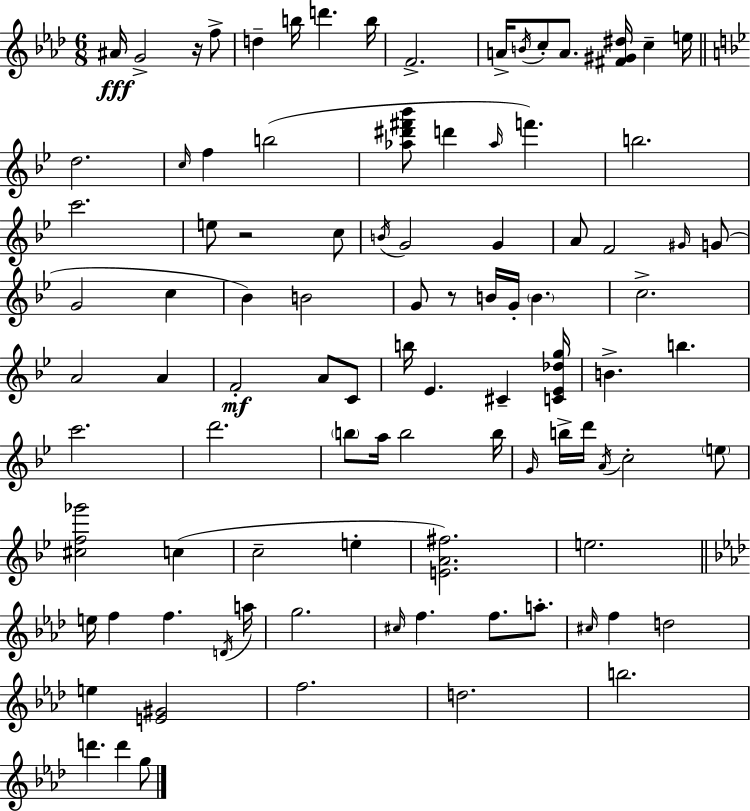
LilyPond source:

{
  \clef treble
  \numericTimeSignature
  \time 6/8
  \key f \minor
  ais'16\fff g'2-> r16 f''8-> | d''4-- b''16 d'''4. b''16 | f'2.-> | a'16-> \acciaccatura { b'16 } c''8-. a'8. <fis' gis' dis''>16 c''4-- e''16 | \break \bar "||" \break \key bes \major d''2. | \grace { c''16 } f''4 b''2( | <aes'' dis''' fis''' bes'''>8 d'''4 \grace { aes''16 }) f'''4. | b''2. | \break c'''2. | e''8 r2 c''8 | \acciaccatura { b'16 } g'2 g'4 | a'8 f'2 \grace { gis'16 }( g'8 | \break g'2 c''4 | bes'4) b'2 | g'8 r8 b'16 g'16-. \parenthesize b'4. | c''2.-> | \break a'2 a'4 | f'2-.\mf a'8 c'8 | b''16 ees'4. cis'4-- <c' ees' des'' g''>16 | b'4.-> b''4. | \break c'''2. | d'''2. | \parenthesize b''8 a''16 b''2 b''16 | \grace { g'16 } b''16-> d'''16 \acciaccatura { a'16 } c''2-. \parenthesize e''8 | \break <cis'' f'' ges'''>2 c''4( | c''2-- e''4-. | <e' a' fis''>2.) | e''2. | \break \bar "||" \break \key f \minor e''16 f''4 f''4. \acciaccatura { d'16 } a''16 | g''2. | \grace { cis''16 } f''4. f''8. a''8.-. | \grace { cis''16 } f''4 d''2 | \break e''4 <e' gis'>2 | f''2. | d''2. | b''2. | \break d'''4. d'''4 g''8 | \bar "|."
}